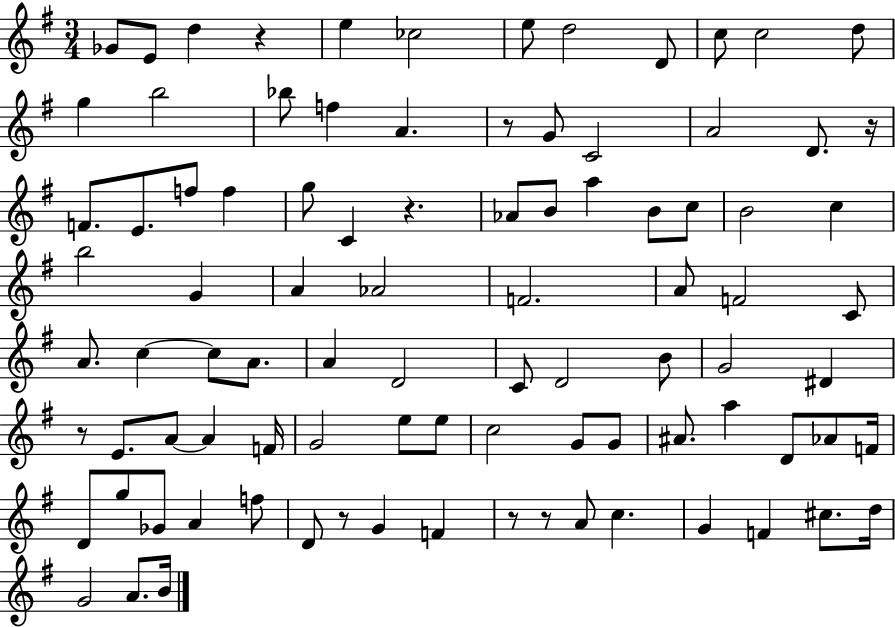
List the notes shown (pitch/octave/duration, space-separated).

Gb4/e E4/e D5/q R/q E5/q Cb5/h E5/e D5/h D4/e C5/e C5/h D5/e G5/q B5/h Bb5/e F5/q A4/q. R/e G4/e C4/h A4/h D4/e. R/s F4/e. E4/e. F5/e F5/q G5/e C4/q R/q. Ab4/e B4/e A5/q B4/e C5/e B4/h C5/q B5/h G4/q A4/q Ab4/h F4/h. A4/e F4/h C4/e A4/e. C5/q C5/e A4/e. A4/q D4/h C4/e D4/h B4/e G4/h D#4/q R/e E4/e. A4/e A4/q F4/s G4/h E5/e E5/e C5/h G4/e G4/e A#4/e. A5/q D4/e Ab4/e F4/s D4/e G5/e Gb4/e A4/q F5/e D4/e R/e G4/q F4/q R/e R/e A4/e C5/q. G4/q F4/q C#5/e. D5/s G4/h A4/e. B4/s